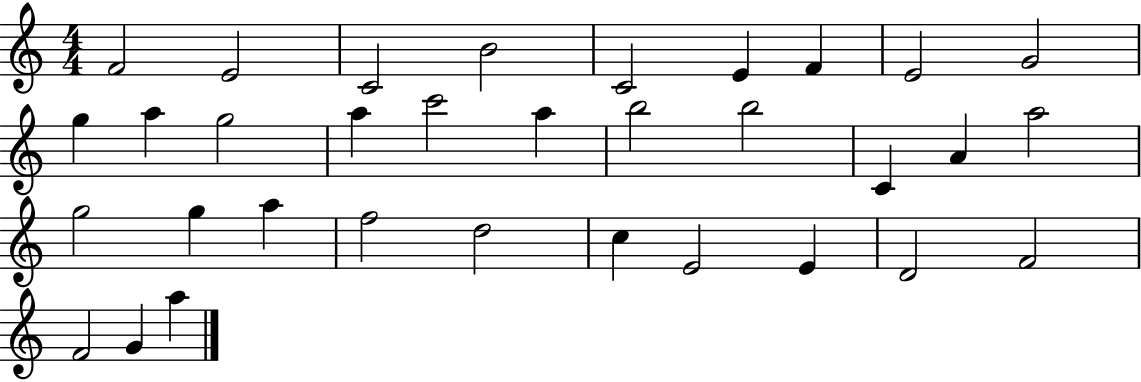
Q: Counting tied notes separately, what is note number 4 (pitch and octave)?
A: B4